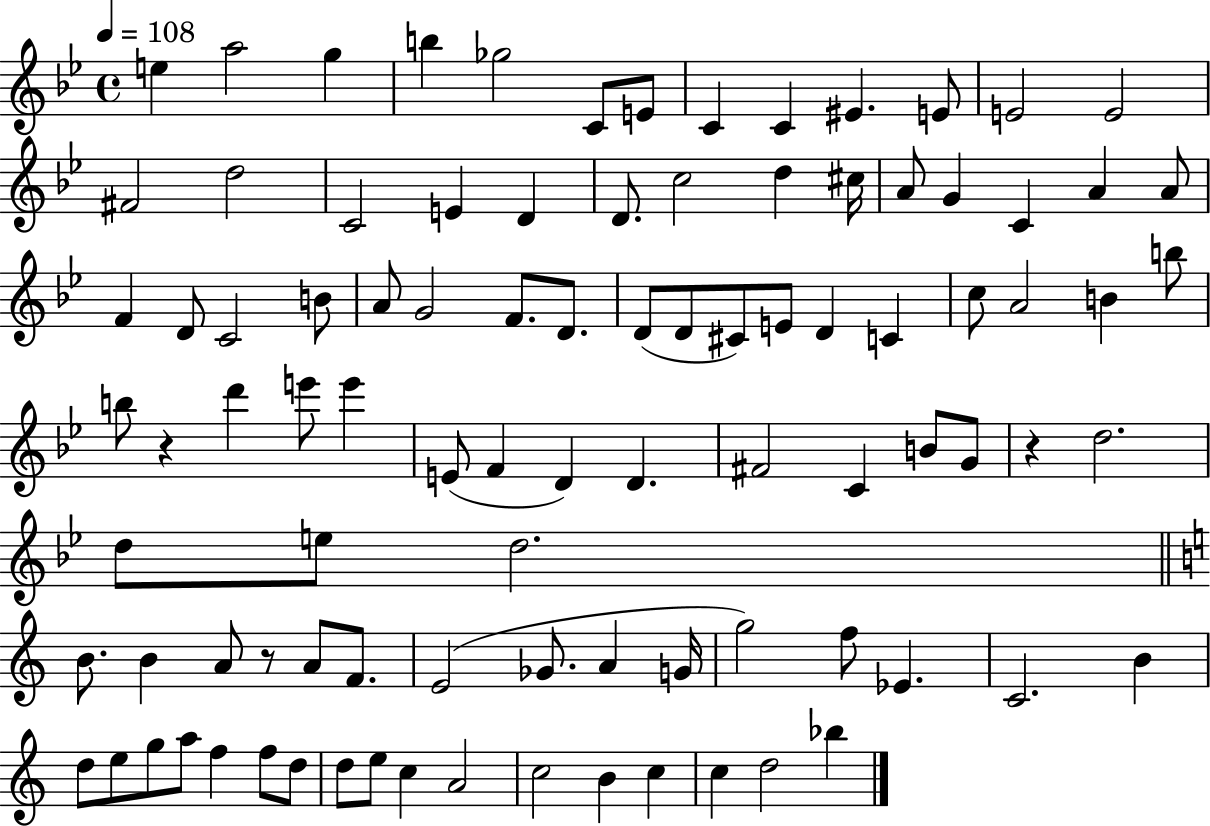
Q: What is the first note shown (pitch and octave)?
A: E5